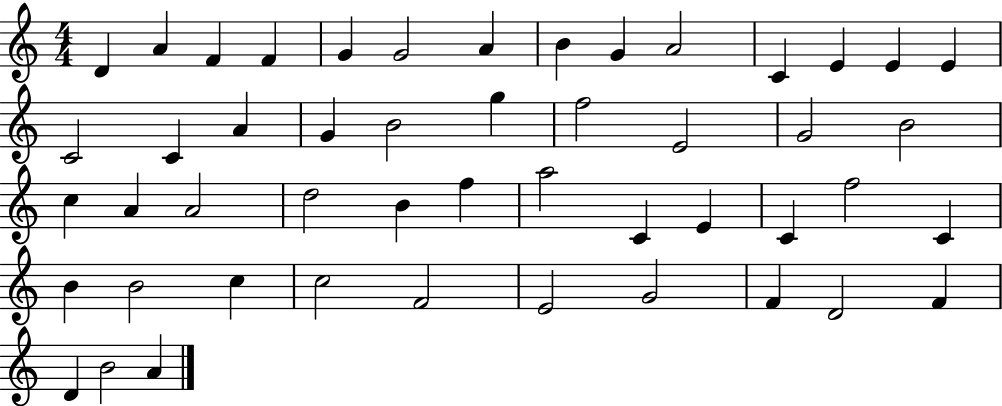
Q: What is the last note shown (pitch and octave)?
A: A4